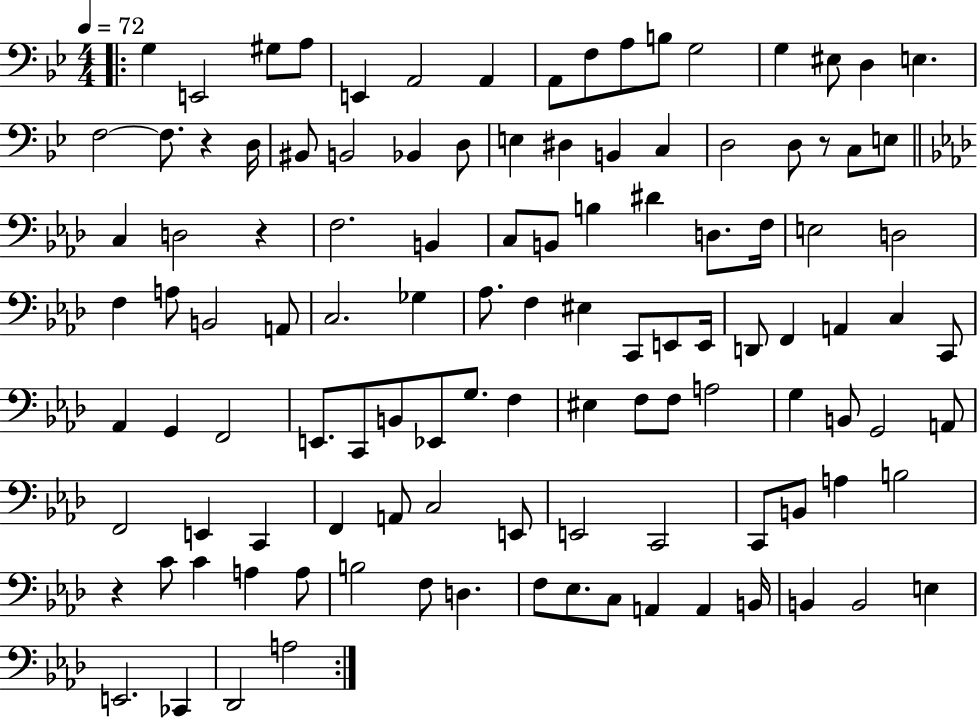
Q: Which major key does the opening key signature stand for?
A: Bb major